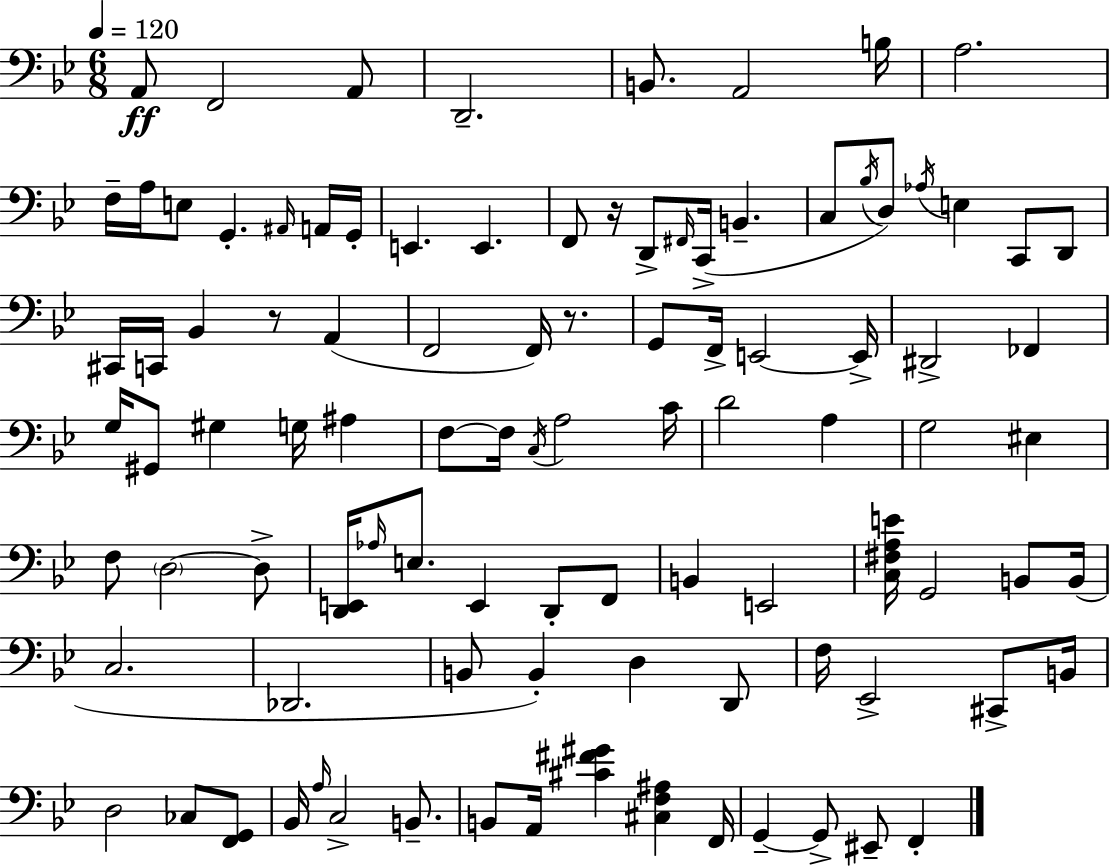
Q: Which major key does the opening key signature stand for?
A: Bb major